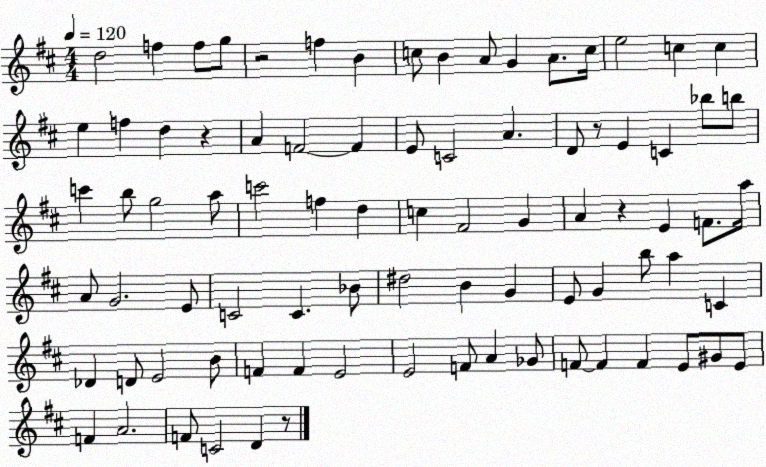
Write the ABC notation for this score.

X:1
T:
M:4/4
L:1/8
Q:1/4=120
K:D
d4 =f2 =f g | z4 =f2 B2 | =c B2 A G2 A3/2 =c/2 | e4 =c2 =c2 |
e2 =f2 d2 z2 | A2 =F4- =F2 | E =C4 A3 | D z E2 =C2 _b =b |
=c'2 b g4 a | =c'4 =f2 d2 | =c2 F4 G2 | A2 z2 E2 =F3/2 a/2 |
A G6 E | =C4 =C3 _B | ^d4 B2 G2 | E G2 b a2 =C2 |
_D2 =D E4 B | =F2 =F2 E4 | E4 =F A2 _G | =F- =F2 =F2 E ^G E |
=F2 A6 | =F =C4 D2 z |]